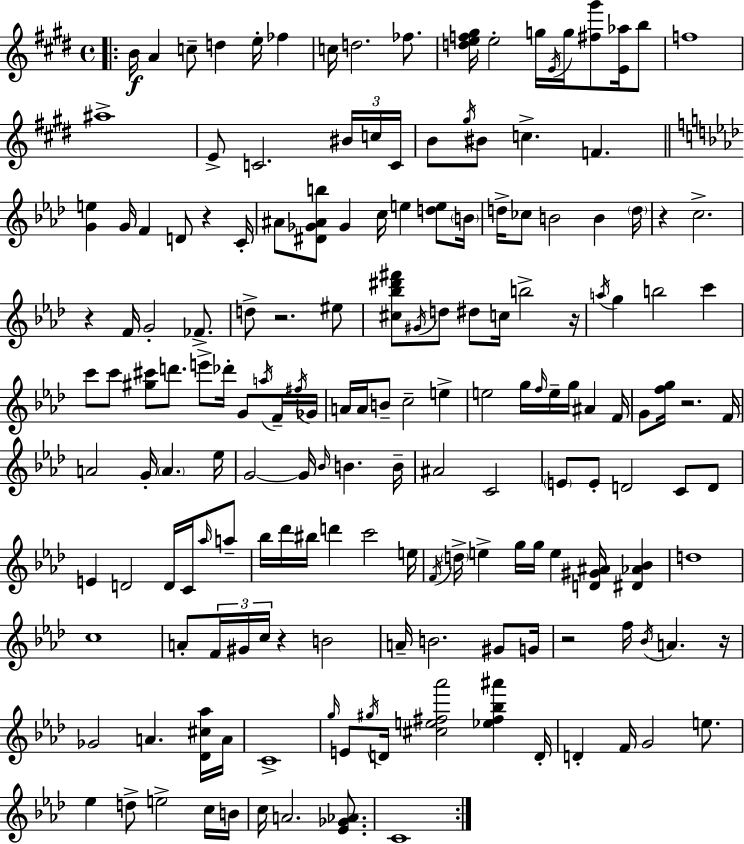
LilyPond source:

{
  \clef treble
  \time 4/4
  \defaultTimeSignature
  \key e \major
  \repeat volta 2 { \bar ".|:" b'16\f a'4 c''8-- d''4 e''16-. fes''4 | c''16 d''2. fes''8. | <d'' e'' f'' gis''>16 e''2-. g''16 \acciaccatura { e'16 } g''16 <fis'' gis'''>8 <e' aes''>16 b''8 | f''1 | \break ais''1-> | e'8-> c'2. \tuplet 3/2 { bis'16 c''16 c'16 } | b'8 \acciaccatura { gis''16 } bis'8 c''4.-> f'4. | \bar "||" \break \key aes \major <g' e''>4 g'16 f'4 d'8 r4 c'16-. | ais'8 <dis' ges' ais' b''>8 ges'4 c''16 e''4 <d'' e''>8 \parenthesize b'16 | d''16-> ces''8 b'2 b'4 \parenthesize d''16 | r4 c''2.-> | \break r4 f'16 g'2-. fes'8.-> | d''8-> r2. eis''8 | <cis'' bes'' dis''' fis'''>8 \acciaccatura { gis'16 } d''8 dis''8 c''16 b''2-> r16 | \acciaccatura { a''16 } g''4 b''2 c'''4 | \break c'''8 c'''8 <gis'' cis'''>8 d'''8. e'''8-> des'''16-. g'8 \acciaccatura { a''16 } f'16-- \acciaccatura { fis''16 } ges'16 | a'16 a'16 b'8-- c''2-- e''4-> | e''2 g''16 \grace { f''16 } e''16-- g''16 ais'4 f'16 | g'8 <f'' g''>16 r2. f'16 | \break a'2 g'16-. \parenthesize a'4. ees''16 | g'2~ g'16 \grace { bes'16 } b'4. b'16-- | ais'2 c'2 | \parenthesize e'8 e'8-. d'2 c'8 d'8 | \break e'4 d'2 d'16 c'16 \grace { aes''16 } a''8-- | bes''16 des'''16 bis''16 d'''4 c'''2 e''16 | \acciaccatura { f'16 } \parenthesize d''16-> e''4-> g''16 g''16 e''4 <d' gis' ais'>16 <dis' aes' bes'>4 | d''1 | \break c''1 | a'8-. \tuplet 3/2 { f'16 gis'16 c''16 } r4 b'2 | a'16-- b'2. gis'8 g'16 | r2 f''16 \acciaccatura { bes'16 } a'4. r16 | \break ges'2 a'4. <des' cis'' aes''>16 a'16 | c'1-> | \grace { g''16 } e'8 \acciaccatura { gis''16 } d'16 <cis'' e'' fis'' aes'''>2 <ees'' fis'' bes'' ais'''>4 d'16-. | d'4-. f'16 g'2 e''8. | \break ees''4 d''8-> e''2-> c''16 b'16 | c''16 a'2. <ees' ges' aes'>8. | c'1 | }
}